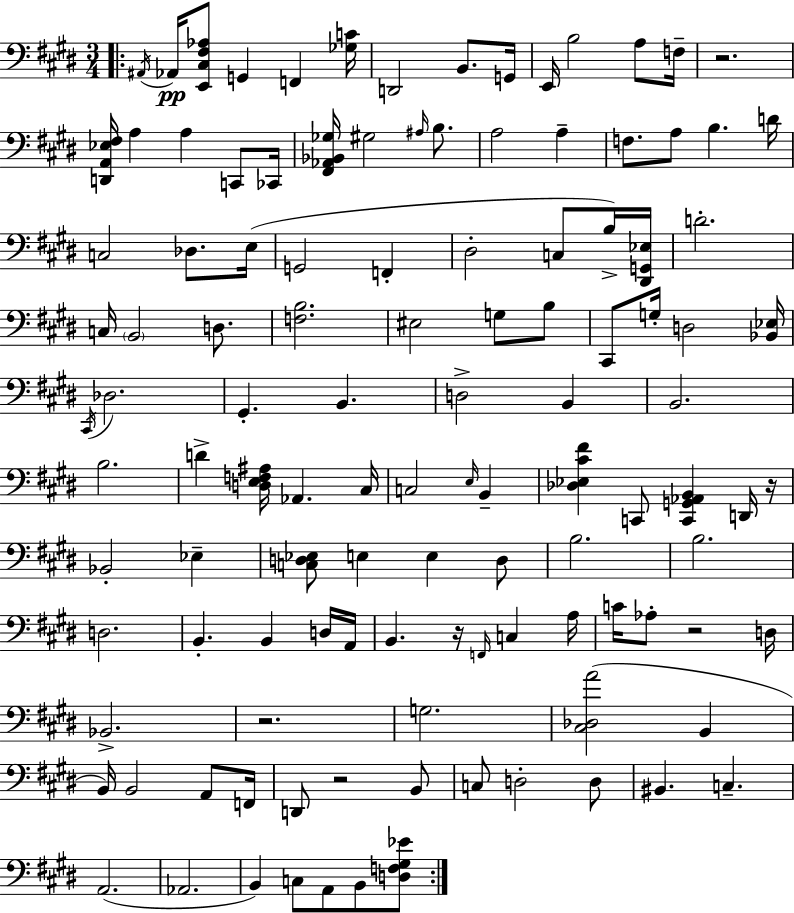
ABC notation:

X:1
T:
M:3/4
L:1/8
K:E clef=bass
|: {/^A,,/2} !pp!_A,,/2 [E,,C,F,_A,] =G,,2 =F,,2 [_G,=C]/2 | =D,,4 B,,3/2 =G,,/2 | E,,/2 B,4 A, !tenuto!=F,/2 | z6 |
[=D,,A,,_E,F,]/2 A,2 A,2 =C,, _C,,/2 | [F,,_A,,_B,,_G,]/2 ^G,4 {^A,/2} =B,3/2 | A,4 !tenuto!A,2 | =F,3/2 A, B,3 =D/2 |
=C,4 _D,3/2 (E,/2 | =G,,4 .=F,,2 | .D,4 =C, !accent!B,/2) [D,,=G,,_E,]/2 | .=D6 |
=C,/2 B,,4 =D,3/2 | [=F,B,]6 | ^E,4 =G, B, | C,, .=G,/2 =D,4 [_B,,_E,]/2 |
{/C,,/2} _D,6 | .G,,3 B,,3 | !accent!=D,4 B,,2 | B,,6 |
B,6 | !accent!=D2 [=D,E,=F,^A,]/2 _A,,3 C,/2 | =C,4 {E,/2} !tenuto!B,,2 | [_D,_E,CF]2 =C,, [=C,,=G,,_A,,B,,]2 =D,,/2 z/2 |
._B,,4 !tenuto!_E,2 | [=C,=D,_E,] =E,2 =E,2 =D, | B,6 | B,6 |
=D,6 | .B,,3 B,,2 =D,/2 A,,/2 | B,,3 z/2 {=F,,/2} =C,2 A,/2 | =C/2 ._A, z4 =D,/2 |
!accent!_B,,6 | z6 | =G,6 | ([C,_D,A]4 B,,2 |
B,,/2) B,,4 A,, =F,,/2 | =D,, z4 B,, | =C, .=D,4 =D, | ^B,,3 !tenuto!=C,3 |
(A,,6 | _A,,6 | B,,2) =C, A,, B,, [=D,=F,G,_E] :|